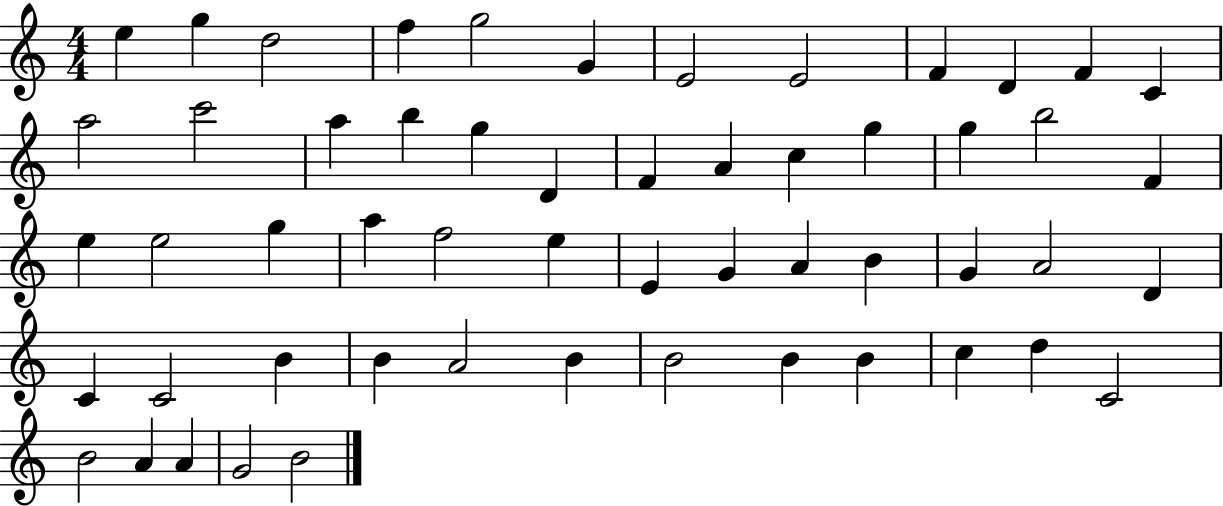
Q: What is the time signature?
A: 4/4